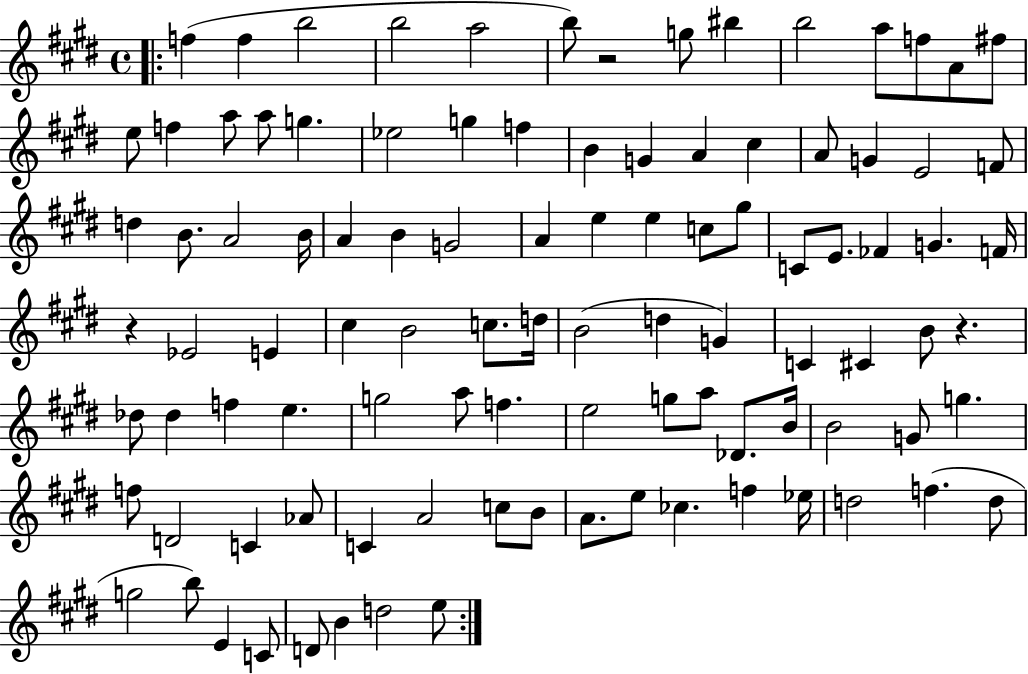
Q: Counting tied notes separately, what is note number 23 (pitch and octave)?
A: G4